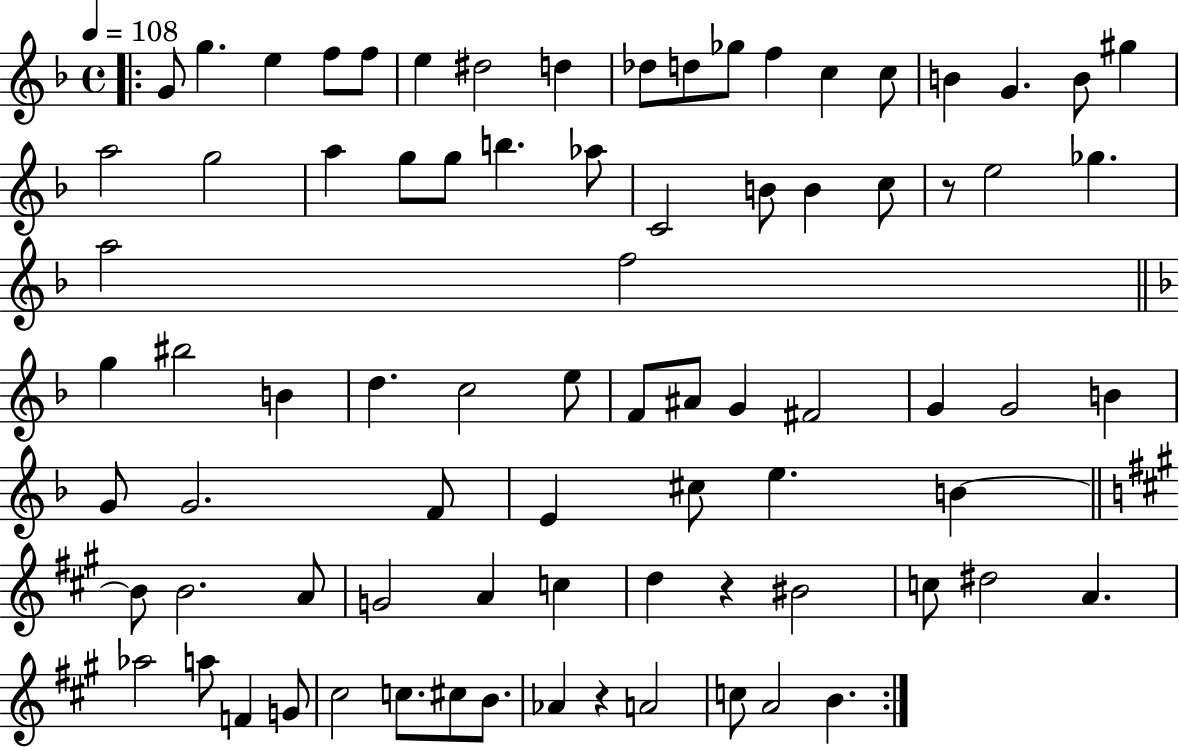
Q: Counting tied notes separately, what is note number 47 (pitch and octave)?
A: G4